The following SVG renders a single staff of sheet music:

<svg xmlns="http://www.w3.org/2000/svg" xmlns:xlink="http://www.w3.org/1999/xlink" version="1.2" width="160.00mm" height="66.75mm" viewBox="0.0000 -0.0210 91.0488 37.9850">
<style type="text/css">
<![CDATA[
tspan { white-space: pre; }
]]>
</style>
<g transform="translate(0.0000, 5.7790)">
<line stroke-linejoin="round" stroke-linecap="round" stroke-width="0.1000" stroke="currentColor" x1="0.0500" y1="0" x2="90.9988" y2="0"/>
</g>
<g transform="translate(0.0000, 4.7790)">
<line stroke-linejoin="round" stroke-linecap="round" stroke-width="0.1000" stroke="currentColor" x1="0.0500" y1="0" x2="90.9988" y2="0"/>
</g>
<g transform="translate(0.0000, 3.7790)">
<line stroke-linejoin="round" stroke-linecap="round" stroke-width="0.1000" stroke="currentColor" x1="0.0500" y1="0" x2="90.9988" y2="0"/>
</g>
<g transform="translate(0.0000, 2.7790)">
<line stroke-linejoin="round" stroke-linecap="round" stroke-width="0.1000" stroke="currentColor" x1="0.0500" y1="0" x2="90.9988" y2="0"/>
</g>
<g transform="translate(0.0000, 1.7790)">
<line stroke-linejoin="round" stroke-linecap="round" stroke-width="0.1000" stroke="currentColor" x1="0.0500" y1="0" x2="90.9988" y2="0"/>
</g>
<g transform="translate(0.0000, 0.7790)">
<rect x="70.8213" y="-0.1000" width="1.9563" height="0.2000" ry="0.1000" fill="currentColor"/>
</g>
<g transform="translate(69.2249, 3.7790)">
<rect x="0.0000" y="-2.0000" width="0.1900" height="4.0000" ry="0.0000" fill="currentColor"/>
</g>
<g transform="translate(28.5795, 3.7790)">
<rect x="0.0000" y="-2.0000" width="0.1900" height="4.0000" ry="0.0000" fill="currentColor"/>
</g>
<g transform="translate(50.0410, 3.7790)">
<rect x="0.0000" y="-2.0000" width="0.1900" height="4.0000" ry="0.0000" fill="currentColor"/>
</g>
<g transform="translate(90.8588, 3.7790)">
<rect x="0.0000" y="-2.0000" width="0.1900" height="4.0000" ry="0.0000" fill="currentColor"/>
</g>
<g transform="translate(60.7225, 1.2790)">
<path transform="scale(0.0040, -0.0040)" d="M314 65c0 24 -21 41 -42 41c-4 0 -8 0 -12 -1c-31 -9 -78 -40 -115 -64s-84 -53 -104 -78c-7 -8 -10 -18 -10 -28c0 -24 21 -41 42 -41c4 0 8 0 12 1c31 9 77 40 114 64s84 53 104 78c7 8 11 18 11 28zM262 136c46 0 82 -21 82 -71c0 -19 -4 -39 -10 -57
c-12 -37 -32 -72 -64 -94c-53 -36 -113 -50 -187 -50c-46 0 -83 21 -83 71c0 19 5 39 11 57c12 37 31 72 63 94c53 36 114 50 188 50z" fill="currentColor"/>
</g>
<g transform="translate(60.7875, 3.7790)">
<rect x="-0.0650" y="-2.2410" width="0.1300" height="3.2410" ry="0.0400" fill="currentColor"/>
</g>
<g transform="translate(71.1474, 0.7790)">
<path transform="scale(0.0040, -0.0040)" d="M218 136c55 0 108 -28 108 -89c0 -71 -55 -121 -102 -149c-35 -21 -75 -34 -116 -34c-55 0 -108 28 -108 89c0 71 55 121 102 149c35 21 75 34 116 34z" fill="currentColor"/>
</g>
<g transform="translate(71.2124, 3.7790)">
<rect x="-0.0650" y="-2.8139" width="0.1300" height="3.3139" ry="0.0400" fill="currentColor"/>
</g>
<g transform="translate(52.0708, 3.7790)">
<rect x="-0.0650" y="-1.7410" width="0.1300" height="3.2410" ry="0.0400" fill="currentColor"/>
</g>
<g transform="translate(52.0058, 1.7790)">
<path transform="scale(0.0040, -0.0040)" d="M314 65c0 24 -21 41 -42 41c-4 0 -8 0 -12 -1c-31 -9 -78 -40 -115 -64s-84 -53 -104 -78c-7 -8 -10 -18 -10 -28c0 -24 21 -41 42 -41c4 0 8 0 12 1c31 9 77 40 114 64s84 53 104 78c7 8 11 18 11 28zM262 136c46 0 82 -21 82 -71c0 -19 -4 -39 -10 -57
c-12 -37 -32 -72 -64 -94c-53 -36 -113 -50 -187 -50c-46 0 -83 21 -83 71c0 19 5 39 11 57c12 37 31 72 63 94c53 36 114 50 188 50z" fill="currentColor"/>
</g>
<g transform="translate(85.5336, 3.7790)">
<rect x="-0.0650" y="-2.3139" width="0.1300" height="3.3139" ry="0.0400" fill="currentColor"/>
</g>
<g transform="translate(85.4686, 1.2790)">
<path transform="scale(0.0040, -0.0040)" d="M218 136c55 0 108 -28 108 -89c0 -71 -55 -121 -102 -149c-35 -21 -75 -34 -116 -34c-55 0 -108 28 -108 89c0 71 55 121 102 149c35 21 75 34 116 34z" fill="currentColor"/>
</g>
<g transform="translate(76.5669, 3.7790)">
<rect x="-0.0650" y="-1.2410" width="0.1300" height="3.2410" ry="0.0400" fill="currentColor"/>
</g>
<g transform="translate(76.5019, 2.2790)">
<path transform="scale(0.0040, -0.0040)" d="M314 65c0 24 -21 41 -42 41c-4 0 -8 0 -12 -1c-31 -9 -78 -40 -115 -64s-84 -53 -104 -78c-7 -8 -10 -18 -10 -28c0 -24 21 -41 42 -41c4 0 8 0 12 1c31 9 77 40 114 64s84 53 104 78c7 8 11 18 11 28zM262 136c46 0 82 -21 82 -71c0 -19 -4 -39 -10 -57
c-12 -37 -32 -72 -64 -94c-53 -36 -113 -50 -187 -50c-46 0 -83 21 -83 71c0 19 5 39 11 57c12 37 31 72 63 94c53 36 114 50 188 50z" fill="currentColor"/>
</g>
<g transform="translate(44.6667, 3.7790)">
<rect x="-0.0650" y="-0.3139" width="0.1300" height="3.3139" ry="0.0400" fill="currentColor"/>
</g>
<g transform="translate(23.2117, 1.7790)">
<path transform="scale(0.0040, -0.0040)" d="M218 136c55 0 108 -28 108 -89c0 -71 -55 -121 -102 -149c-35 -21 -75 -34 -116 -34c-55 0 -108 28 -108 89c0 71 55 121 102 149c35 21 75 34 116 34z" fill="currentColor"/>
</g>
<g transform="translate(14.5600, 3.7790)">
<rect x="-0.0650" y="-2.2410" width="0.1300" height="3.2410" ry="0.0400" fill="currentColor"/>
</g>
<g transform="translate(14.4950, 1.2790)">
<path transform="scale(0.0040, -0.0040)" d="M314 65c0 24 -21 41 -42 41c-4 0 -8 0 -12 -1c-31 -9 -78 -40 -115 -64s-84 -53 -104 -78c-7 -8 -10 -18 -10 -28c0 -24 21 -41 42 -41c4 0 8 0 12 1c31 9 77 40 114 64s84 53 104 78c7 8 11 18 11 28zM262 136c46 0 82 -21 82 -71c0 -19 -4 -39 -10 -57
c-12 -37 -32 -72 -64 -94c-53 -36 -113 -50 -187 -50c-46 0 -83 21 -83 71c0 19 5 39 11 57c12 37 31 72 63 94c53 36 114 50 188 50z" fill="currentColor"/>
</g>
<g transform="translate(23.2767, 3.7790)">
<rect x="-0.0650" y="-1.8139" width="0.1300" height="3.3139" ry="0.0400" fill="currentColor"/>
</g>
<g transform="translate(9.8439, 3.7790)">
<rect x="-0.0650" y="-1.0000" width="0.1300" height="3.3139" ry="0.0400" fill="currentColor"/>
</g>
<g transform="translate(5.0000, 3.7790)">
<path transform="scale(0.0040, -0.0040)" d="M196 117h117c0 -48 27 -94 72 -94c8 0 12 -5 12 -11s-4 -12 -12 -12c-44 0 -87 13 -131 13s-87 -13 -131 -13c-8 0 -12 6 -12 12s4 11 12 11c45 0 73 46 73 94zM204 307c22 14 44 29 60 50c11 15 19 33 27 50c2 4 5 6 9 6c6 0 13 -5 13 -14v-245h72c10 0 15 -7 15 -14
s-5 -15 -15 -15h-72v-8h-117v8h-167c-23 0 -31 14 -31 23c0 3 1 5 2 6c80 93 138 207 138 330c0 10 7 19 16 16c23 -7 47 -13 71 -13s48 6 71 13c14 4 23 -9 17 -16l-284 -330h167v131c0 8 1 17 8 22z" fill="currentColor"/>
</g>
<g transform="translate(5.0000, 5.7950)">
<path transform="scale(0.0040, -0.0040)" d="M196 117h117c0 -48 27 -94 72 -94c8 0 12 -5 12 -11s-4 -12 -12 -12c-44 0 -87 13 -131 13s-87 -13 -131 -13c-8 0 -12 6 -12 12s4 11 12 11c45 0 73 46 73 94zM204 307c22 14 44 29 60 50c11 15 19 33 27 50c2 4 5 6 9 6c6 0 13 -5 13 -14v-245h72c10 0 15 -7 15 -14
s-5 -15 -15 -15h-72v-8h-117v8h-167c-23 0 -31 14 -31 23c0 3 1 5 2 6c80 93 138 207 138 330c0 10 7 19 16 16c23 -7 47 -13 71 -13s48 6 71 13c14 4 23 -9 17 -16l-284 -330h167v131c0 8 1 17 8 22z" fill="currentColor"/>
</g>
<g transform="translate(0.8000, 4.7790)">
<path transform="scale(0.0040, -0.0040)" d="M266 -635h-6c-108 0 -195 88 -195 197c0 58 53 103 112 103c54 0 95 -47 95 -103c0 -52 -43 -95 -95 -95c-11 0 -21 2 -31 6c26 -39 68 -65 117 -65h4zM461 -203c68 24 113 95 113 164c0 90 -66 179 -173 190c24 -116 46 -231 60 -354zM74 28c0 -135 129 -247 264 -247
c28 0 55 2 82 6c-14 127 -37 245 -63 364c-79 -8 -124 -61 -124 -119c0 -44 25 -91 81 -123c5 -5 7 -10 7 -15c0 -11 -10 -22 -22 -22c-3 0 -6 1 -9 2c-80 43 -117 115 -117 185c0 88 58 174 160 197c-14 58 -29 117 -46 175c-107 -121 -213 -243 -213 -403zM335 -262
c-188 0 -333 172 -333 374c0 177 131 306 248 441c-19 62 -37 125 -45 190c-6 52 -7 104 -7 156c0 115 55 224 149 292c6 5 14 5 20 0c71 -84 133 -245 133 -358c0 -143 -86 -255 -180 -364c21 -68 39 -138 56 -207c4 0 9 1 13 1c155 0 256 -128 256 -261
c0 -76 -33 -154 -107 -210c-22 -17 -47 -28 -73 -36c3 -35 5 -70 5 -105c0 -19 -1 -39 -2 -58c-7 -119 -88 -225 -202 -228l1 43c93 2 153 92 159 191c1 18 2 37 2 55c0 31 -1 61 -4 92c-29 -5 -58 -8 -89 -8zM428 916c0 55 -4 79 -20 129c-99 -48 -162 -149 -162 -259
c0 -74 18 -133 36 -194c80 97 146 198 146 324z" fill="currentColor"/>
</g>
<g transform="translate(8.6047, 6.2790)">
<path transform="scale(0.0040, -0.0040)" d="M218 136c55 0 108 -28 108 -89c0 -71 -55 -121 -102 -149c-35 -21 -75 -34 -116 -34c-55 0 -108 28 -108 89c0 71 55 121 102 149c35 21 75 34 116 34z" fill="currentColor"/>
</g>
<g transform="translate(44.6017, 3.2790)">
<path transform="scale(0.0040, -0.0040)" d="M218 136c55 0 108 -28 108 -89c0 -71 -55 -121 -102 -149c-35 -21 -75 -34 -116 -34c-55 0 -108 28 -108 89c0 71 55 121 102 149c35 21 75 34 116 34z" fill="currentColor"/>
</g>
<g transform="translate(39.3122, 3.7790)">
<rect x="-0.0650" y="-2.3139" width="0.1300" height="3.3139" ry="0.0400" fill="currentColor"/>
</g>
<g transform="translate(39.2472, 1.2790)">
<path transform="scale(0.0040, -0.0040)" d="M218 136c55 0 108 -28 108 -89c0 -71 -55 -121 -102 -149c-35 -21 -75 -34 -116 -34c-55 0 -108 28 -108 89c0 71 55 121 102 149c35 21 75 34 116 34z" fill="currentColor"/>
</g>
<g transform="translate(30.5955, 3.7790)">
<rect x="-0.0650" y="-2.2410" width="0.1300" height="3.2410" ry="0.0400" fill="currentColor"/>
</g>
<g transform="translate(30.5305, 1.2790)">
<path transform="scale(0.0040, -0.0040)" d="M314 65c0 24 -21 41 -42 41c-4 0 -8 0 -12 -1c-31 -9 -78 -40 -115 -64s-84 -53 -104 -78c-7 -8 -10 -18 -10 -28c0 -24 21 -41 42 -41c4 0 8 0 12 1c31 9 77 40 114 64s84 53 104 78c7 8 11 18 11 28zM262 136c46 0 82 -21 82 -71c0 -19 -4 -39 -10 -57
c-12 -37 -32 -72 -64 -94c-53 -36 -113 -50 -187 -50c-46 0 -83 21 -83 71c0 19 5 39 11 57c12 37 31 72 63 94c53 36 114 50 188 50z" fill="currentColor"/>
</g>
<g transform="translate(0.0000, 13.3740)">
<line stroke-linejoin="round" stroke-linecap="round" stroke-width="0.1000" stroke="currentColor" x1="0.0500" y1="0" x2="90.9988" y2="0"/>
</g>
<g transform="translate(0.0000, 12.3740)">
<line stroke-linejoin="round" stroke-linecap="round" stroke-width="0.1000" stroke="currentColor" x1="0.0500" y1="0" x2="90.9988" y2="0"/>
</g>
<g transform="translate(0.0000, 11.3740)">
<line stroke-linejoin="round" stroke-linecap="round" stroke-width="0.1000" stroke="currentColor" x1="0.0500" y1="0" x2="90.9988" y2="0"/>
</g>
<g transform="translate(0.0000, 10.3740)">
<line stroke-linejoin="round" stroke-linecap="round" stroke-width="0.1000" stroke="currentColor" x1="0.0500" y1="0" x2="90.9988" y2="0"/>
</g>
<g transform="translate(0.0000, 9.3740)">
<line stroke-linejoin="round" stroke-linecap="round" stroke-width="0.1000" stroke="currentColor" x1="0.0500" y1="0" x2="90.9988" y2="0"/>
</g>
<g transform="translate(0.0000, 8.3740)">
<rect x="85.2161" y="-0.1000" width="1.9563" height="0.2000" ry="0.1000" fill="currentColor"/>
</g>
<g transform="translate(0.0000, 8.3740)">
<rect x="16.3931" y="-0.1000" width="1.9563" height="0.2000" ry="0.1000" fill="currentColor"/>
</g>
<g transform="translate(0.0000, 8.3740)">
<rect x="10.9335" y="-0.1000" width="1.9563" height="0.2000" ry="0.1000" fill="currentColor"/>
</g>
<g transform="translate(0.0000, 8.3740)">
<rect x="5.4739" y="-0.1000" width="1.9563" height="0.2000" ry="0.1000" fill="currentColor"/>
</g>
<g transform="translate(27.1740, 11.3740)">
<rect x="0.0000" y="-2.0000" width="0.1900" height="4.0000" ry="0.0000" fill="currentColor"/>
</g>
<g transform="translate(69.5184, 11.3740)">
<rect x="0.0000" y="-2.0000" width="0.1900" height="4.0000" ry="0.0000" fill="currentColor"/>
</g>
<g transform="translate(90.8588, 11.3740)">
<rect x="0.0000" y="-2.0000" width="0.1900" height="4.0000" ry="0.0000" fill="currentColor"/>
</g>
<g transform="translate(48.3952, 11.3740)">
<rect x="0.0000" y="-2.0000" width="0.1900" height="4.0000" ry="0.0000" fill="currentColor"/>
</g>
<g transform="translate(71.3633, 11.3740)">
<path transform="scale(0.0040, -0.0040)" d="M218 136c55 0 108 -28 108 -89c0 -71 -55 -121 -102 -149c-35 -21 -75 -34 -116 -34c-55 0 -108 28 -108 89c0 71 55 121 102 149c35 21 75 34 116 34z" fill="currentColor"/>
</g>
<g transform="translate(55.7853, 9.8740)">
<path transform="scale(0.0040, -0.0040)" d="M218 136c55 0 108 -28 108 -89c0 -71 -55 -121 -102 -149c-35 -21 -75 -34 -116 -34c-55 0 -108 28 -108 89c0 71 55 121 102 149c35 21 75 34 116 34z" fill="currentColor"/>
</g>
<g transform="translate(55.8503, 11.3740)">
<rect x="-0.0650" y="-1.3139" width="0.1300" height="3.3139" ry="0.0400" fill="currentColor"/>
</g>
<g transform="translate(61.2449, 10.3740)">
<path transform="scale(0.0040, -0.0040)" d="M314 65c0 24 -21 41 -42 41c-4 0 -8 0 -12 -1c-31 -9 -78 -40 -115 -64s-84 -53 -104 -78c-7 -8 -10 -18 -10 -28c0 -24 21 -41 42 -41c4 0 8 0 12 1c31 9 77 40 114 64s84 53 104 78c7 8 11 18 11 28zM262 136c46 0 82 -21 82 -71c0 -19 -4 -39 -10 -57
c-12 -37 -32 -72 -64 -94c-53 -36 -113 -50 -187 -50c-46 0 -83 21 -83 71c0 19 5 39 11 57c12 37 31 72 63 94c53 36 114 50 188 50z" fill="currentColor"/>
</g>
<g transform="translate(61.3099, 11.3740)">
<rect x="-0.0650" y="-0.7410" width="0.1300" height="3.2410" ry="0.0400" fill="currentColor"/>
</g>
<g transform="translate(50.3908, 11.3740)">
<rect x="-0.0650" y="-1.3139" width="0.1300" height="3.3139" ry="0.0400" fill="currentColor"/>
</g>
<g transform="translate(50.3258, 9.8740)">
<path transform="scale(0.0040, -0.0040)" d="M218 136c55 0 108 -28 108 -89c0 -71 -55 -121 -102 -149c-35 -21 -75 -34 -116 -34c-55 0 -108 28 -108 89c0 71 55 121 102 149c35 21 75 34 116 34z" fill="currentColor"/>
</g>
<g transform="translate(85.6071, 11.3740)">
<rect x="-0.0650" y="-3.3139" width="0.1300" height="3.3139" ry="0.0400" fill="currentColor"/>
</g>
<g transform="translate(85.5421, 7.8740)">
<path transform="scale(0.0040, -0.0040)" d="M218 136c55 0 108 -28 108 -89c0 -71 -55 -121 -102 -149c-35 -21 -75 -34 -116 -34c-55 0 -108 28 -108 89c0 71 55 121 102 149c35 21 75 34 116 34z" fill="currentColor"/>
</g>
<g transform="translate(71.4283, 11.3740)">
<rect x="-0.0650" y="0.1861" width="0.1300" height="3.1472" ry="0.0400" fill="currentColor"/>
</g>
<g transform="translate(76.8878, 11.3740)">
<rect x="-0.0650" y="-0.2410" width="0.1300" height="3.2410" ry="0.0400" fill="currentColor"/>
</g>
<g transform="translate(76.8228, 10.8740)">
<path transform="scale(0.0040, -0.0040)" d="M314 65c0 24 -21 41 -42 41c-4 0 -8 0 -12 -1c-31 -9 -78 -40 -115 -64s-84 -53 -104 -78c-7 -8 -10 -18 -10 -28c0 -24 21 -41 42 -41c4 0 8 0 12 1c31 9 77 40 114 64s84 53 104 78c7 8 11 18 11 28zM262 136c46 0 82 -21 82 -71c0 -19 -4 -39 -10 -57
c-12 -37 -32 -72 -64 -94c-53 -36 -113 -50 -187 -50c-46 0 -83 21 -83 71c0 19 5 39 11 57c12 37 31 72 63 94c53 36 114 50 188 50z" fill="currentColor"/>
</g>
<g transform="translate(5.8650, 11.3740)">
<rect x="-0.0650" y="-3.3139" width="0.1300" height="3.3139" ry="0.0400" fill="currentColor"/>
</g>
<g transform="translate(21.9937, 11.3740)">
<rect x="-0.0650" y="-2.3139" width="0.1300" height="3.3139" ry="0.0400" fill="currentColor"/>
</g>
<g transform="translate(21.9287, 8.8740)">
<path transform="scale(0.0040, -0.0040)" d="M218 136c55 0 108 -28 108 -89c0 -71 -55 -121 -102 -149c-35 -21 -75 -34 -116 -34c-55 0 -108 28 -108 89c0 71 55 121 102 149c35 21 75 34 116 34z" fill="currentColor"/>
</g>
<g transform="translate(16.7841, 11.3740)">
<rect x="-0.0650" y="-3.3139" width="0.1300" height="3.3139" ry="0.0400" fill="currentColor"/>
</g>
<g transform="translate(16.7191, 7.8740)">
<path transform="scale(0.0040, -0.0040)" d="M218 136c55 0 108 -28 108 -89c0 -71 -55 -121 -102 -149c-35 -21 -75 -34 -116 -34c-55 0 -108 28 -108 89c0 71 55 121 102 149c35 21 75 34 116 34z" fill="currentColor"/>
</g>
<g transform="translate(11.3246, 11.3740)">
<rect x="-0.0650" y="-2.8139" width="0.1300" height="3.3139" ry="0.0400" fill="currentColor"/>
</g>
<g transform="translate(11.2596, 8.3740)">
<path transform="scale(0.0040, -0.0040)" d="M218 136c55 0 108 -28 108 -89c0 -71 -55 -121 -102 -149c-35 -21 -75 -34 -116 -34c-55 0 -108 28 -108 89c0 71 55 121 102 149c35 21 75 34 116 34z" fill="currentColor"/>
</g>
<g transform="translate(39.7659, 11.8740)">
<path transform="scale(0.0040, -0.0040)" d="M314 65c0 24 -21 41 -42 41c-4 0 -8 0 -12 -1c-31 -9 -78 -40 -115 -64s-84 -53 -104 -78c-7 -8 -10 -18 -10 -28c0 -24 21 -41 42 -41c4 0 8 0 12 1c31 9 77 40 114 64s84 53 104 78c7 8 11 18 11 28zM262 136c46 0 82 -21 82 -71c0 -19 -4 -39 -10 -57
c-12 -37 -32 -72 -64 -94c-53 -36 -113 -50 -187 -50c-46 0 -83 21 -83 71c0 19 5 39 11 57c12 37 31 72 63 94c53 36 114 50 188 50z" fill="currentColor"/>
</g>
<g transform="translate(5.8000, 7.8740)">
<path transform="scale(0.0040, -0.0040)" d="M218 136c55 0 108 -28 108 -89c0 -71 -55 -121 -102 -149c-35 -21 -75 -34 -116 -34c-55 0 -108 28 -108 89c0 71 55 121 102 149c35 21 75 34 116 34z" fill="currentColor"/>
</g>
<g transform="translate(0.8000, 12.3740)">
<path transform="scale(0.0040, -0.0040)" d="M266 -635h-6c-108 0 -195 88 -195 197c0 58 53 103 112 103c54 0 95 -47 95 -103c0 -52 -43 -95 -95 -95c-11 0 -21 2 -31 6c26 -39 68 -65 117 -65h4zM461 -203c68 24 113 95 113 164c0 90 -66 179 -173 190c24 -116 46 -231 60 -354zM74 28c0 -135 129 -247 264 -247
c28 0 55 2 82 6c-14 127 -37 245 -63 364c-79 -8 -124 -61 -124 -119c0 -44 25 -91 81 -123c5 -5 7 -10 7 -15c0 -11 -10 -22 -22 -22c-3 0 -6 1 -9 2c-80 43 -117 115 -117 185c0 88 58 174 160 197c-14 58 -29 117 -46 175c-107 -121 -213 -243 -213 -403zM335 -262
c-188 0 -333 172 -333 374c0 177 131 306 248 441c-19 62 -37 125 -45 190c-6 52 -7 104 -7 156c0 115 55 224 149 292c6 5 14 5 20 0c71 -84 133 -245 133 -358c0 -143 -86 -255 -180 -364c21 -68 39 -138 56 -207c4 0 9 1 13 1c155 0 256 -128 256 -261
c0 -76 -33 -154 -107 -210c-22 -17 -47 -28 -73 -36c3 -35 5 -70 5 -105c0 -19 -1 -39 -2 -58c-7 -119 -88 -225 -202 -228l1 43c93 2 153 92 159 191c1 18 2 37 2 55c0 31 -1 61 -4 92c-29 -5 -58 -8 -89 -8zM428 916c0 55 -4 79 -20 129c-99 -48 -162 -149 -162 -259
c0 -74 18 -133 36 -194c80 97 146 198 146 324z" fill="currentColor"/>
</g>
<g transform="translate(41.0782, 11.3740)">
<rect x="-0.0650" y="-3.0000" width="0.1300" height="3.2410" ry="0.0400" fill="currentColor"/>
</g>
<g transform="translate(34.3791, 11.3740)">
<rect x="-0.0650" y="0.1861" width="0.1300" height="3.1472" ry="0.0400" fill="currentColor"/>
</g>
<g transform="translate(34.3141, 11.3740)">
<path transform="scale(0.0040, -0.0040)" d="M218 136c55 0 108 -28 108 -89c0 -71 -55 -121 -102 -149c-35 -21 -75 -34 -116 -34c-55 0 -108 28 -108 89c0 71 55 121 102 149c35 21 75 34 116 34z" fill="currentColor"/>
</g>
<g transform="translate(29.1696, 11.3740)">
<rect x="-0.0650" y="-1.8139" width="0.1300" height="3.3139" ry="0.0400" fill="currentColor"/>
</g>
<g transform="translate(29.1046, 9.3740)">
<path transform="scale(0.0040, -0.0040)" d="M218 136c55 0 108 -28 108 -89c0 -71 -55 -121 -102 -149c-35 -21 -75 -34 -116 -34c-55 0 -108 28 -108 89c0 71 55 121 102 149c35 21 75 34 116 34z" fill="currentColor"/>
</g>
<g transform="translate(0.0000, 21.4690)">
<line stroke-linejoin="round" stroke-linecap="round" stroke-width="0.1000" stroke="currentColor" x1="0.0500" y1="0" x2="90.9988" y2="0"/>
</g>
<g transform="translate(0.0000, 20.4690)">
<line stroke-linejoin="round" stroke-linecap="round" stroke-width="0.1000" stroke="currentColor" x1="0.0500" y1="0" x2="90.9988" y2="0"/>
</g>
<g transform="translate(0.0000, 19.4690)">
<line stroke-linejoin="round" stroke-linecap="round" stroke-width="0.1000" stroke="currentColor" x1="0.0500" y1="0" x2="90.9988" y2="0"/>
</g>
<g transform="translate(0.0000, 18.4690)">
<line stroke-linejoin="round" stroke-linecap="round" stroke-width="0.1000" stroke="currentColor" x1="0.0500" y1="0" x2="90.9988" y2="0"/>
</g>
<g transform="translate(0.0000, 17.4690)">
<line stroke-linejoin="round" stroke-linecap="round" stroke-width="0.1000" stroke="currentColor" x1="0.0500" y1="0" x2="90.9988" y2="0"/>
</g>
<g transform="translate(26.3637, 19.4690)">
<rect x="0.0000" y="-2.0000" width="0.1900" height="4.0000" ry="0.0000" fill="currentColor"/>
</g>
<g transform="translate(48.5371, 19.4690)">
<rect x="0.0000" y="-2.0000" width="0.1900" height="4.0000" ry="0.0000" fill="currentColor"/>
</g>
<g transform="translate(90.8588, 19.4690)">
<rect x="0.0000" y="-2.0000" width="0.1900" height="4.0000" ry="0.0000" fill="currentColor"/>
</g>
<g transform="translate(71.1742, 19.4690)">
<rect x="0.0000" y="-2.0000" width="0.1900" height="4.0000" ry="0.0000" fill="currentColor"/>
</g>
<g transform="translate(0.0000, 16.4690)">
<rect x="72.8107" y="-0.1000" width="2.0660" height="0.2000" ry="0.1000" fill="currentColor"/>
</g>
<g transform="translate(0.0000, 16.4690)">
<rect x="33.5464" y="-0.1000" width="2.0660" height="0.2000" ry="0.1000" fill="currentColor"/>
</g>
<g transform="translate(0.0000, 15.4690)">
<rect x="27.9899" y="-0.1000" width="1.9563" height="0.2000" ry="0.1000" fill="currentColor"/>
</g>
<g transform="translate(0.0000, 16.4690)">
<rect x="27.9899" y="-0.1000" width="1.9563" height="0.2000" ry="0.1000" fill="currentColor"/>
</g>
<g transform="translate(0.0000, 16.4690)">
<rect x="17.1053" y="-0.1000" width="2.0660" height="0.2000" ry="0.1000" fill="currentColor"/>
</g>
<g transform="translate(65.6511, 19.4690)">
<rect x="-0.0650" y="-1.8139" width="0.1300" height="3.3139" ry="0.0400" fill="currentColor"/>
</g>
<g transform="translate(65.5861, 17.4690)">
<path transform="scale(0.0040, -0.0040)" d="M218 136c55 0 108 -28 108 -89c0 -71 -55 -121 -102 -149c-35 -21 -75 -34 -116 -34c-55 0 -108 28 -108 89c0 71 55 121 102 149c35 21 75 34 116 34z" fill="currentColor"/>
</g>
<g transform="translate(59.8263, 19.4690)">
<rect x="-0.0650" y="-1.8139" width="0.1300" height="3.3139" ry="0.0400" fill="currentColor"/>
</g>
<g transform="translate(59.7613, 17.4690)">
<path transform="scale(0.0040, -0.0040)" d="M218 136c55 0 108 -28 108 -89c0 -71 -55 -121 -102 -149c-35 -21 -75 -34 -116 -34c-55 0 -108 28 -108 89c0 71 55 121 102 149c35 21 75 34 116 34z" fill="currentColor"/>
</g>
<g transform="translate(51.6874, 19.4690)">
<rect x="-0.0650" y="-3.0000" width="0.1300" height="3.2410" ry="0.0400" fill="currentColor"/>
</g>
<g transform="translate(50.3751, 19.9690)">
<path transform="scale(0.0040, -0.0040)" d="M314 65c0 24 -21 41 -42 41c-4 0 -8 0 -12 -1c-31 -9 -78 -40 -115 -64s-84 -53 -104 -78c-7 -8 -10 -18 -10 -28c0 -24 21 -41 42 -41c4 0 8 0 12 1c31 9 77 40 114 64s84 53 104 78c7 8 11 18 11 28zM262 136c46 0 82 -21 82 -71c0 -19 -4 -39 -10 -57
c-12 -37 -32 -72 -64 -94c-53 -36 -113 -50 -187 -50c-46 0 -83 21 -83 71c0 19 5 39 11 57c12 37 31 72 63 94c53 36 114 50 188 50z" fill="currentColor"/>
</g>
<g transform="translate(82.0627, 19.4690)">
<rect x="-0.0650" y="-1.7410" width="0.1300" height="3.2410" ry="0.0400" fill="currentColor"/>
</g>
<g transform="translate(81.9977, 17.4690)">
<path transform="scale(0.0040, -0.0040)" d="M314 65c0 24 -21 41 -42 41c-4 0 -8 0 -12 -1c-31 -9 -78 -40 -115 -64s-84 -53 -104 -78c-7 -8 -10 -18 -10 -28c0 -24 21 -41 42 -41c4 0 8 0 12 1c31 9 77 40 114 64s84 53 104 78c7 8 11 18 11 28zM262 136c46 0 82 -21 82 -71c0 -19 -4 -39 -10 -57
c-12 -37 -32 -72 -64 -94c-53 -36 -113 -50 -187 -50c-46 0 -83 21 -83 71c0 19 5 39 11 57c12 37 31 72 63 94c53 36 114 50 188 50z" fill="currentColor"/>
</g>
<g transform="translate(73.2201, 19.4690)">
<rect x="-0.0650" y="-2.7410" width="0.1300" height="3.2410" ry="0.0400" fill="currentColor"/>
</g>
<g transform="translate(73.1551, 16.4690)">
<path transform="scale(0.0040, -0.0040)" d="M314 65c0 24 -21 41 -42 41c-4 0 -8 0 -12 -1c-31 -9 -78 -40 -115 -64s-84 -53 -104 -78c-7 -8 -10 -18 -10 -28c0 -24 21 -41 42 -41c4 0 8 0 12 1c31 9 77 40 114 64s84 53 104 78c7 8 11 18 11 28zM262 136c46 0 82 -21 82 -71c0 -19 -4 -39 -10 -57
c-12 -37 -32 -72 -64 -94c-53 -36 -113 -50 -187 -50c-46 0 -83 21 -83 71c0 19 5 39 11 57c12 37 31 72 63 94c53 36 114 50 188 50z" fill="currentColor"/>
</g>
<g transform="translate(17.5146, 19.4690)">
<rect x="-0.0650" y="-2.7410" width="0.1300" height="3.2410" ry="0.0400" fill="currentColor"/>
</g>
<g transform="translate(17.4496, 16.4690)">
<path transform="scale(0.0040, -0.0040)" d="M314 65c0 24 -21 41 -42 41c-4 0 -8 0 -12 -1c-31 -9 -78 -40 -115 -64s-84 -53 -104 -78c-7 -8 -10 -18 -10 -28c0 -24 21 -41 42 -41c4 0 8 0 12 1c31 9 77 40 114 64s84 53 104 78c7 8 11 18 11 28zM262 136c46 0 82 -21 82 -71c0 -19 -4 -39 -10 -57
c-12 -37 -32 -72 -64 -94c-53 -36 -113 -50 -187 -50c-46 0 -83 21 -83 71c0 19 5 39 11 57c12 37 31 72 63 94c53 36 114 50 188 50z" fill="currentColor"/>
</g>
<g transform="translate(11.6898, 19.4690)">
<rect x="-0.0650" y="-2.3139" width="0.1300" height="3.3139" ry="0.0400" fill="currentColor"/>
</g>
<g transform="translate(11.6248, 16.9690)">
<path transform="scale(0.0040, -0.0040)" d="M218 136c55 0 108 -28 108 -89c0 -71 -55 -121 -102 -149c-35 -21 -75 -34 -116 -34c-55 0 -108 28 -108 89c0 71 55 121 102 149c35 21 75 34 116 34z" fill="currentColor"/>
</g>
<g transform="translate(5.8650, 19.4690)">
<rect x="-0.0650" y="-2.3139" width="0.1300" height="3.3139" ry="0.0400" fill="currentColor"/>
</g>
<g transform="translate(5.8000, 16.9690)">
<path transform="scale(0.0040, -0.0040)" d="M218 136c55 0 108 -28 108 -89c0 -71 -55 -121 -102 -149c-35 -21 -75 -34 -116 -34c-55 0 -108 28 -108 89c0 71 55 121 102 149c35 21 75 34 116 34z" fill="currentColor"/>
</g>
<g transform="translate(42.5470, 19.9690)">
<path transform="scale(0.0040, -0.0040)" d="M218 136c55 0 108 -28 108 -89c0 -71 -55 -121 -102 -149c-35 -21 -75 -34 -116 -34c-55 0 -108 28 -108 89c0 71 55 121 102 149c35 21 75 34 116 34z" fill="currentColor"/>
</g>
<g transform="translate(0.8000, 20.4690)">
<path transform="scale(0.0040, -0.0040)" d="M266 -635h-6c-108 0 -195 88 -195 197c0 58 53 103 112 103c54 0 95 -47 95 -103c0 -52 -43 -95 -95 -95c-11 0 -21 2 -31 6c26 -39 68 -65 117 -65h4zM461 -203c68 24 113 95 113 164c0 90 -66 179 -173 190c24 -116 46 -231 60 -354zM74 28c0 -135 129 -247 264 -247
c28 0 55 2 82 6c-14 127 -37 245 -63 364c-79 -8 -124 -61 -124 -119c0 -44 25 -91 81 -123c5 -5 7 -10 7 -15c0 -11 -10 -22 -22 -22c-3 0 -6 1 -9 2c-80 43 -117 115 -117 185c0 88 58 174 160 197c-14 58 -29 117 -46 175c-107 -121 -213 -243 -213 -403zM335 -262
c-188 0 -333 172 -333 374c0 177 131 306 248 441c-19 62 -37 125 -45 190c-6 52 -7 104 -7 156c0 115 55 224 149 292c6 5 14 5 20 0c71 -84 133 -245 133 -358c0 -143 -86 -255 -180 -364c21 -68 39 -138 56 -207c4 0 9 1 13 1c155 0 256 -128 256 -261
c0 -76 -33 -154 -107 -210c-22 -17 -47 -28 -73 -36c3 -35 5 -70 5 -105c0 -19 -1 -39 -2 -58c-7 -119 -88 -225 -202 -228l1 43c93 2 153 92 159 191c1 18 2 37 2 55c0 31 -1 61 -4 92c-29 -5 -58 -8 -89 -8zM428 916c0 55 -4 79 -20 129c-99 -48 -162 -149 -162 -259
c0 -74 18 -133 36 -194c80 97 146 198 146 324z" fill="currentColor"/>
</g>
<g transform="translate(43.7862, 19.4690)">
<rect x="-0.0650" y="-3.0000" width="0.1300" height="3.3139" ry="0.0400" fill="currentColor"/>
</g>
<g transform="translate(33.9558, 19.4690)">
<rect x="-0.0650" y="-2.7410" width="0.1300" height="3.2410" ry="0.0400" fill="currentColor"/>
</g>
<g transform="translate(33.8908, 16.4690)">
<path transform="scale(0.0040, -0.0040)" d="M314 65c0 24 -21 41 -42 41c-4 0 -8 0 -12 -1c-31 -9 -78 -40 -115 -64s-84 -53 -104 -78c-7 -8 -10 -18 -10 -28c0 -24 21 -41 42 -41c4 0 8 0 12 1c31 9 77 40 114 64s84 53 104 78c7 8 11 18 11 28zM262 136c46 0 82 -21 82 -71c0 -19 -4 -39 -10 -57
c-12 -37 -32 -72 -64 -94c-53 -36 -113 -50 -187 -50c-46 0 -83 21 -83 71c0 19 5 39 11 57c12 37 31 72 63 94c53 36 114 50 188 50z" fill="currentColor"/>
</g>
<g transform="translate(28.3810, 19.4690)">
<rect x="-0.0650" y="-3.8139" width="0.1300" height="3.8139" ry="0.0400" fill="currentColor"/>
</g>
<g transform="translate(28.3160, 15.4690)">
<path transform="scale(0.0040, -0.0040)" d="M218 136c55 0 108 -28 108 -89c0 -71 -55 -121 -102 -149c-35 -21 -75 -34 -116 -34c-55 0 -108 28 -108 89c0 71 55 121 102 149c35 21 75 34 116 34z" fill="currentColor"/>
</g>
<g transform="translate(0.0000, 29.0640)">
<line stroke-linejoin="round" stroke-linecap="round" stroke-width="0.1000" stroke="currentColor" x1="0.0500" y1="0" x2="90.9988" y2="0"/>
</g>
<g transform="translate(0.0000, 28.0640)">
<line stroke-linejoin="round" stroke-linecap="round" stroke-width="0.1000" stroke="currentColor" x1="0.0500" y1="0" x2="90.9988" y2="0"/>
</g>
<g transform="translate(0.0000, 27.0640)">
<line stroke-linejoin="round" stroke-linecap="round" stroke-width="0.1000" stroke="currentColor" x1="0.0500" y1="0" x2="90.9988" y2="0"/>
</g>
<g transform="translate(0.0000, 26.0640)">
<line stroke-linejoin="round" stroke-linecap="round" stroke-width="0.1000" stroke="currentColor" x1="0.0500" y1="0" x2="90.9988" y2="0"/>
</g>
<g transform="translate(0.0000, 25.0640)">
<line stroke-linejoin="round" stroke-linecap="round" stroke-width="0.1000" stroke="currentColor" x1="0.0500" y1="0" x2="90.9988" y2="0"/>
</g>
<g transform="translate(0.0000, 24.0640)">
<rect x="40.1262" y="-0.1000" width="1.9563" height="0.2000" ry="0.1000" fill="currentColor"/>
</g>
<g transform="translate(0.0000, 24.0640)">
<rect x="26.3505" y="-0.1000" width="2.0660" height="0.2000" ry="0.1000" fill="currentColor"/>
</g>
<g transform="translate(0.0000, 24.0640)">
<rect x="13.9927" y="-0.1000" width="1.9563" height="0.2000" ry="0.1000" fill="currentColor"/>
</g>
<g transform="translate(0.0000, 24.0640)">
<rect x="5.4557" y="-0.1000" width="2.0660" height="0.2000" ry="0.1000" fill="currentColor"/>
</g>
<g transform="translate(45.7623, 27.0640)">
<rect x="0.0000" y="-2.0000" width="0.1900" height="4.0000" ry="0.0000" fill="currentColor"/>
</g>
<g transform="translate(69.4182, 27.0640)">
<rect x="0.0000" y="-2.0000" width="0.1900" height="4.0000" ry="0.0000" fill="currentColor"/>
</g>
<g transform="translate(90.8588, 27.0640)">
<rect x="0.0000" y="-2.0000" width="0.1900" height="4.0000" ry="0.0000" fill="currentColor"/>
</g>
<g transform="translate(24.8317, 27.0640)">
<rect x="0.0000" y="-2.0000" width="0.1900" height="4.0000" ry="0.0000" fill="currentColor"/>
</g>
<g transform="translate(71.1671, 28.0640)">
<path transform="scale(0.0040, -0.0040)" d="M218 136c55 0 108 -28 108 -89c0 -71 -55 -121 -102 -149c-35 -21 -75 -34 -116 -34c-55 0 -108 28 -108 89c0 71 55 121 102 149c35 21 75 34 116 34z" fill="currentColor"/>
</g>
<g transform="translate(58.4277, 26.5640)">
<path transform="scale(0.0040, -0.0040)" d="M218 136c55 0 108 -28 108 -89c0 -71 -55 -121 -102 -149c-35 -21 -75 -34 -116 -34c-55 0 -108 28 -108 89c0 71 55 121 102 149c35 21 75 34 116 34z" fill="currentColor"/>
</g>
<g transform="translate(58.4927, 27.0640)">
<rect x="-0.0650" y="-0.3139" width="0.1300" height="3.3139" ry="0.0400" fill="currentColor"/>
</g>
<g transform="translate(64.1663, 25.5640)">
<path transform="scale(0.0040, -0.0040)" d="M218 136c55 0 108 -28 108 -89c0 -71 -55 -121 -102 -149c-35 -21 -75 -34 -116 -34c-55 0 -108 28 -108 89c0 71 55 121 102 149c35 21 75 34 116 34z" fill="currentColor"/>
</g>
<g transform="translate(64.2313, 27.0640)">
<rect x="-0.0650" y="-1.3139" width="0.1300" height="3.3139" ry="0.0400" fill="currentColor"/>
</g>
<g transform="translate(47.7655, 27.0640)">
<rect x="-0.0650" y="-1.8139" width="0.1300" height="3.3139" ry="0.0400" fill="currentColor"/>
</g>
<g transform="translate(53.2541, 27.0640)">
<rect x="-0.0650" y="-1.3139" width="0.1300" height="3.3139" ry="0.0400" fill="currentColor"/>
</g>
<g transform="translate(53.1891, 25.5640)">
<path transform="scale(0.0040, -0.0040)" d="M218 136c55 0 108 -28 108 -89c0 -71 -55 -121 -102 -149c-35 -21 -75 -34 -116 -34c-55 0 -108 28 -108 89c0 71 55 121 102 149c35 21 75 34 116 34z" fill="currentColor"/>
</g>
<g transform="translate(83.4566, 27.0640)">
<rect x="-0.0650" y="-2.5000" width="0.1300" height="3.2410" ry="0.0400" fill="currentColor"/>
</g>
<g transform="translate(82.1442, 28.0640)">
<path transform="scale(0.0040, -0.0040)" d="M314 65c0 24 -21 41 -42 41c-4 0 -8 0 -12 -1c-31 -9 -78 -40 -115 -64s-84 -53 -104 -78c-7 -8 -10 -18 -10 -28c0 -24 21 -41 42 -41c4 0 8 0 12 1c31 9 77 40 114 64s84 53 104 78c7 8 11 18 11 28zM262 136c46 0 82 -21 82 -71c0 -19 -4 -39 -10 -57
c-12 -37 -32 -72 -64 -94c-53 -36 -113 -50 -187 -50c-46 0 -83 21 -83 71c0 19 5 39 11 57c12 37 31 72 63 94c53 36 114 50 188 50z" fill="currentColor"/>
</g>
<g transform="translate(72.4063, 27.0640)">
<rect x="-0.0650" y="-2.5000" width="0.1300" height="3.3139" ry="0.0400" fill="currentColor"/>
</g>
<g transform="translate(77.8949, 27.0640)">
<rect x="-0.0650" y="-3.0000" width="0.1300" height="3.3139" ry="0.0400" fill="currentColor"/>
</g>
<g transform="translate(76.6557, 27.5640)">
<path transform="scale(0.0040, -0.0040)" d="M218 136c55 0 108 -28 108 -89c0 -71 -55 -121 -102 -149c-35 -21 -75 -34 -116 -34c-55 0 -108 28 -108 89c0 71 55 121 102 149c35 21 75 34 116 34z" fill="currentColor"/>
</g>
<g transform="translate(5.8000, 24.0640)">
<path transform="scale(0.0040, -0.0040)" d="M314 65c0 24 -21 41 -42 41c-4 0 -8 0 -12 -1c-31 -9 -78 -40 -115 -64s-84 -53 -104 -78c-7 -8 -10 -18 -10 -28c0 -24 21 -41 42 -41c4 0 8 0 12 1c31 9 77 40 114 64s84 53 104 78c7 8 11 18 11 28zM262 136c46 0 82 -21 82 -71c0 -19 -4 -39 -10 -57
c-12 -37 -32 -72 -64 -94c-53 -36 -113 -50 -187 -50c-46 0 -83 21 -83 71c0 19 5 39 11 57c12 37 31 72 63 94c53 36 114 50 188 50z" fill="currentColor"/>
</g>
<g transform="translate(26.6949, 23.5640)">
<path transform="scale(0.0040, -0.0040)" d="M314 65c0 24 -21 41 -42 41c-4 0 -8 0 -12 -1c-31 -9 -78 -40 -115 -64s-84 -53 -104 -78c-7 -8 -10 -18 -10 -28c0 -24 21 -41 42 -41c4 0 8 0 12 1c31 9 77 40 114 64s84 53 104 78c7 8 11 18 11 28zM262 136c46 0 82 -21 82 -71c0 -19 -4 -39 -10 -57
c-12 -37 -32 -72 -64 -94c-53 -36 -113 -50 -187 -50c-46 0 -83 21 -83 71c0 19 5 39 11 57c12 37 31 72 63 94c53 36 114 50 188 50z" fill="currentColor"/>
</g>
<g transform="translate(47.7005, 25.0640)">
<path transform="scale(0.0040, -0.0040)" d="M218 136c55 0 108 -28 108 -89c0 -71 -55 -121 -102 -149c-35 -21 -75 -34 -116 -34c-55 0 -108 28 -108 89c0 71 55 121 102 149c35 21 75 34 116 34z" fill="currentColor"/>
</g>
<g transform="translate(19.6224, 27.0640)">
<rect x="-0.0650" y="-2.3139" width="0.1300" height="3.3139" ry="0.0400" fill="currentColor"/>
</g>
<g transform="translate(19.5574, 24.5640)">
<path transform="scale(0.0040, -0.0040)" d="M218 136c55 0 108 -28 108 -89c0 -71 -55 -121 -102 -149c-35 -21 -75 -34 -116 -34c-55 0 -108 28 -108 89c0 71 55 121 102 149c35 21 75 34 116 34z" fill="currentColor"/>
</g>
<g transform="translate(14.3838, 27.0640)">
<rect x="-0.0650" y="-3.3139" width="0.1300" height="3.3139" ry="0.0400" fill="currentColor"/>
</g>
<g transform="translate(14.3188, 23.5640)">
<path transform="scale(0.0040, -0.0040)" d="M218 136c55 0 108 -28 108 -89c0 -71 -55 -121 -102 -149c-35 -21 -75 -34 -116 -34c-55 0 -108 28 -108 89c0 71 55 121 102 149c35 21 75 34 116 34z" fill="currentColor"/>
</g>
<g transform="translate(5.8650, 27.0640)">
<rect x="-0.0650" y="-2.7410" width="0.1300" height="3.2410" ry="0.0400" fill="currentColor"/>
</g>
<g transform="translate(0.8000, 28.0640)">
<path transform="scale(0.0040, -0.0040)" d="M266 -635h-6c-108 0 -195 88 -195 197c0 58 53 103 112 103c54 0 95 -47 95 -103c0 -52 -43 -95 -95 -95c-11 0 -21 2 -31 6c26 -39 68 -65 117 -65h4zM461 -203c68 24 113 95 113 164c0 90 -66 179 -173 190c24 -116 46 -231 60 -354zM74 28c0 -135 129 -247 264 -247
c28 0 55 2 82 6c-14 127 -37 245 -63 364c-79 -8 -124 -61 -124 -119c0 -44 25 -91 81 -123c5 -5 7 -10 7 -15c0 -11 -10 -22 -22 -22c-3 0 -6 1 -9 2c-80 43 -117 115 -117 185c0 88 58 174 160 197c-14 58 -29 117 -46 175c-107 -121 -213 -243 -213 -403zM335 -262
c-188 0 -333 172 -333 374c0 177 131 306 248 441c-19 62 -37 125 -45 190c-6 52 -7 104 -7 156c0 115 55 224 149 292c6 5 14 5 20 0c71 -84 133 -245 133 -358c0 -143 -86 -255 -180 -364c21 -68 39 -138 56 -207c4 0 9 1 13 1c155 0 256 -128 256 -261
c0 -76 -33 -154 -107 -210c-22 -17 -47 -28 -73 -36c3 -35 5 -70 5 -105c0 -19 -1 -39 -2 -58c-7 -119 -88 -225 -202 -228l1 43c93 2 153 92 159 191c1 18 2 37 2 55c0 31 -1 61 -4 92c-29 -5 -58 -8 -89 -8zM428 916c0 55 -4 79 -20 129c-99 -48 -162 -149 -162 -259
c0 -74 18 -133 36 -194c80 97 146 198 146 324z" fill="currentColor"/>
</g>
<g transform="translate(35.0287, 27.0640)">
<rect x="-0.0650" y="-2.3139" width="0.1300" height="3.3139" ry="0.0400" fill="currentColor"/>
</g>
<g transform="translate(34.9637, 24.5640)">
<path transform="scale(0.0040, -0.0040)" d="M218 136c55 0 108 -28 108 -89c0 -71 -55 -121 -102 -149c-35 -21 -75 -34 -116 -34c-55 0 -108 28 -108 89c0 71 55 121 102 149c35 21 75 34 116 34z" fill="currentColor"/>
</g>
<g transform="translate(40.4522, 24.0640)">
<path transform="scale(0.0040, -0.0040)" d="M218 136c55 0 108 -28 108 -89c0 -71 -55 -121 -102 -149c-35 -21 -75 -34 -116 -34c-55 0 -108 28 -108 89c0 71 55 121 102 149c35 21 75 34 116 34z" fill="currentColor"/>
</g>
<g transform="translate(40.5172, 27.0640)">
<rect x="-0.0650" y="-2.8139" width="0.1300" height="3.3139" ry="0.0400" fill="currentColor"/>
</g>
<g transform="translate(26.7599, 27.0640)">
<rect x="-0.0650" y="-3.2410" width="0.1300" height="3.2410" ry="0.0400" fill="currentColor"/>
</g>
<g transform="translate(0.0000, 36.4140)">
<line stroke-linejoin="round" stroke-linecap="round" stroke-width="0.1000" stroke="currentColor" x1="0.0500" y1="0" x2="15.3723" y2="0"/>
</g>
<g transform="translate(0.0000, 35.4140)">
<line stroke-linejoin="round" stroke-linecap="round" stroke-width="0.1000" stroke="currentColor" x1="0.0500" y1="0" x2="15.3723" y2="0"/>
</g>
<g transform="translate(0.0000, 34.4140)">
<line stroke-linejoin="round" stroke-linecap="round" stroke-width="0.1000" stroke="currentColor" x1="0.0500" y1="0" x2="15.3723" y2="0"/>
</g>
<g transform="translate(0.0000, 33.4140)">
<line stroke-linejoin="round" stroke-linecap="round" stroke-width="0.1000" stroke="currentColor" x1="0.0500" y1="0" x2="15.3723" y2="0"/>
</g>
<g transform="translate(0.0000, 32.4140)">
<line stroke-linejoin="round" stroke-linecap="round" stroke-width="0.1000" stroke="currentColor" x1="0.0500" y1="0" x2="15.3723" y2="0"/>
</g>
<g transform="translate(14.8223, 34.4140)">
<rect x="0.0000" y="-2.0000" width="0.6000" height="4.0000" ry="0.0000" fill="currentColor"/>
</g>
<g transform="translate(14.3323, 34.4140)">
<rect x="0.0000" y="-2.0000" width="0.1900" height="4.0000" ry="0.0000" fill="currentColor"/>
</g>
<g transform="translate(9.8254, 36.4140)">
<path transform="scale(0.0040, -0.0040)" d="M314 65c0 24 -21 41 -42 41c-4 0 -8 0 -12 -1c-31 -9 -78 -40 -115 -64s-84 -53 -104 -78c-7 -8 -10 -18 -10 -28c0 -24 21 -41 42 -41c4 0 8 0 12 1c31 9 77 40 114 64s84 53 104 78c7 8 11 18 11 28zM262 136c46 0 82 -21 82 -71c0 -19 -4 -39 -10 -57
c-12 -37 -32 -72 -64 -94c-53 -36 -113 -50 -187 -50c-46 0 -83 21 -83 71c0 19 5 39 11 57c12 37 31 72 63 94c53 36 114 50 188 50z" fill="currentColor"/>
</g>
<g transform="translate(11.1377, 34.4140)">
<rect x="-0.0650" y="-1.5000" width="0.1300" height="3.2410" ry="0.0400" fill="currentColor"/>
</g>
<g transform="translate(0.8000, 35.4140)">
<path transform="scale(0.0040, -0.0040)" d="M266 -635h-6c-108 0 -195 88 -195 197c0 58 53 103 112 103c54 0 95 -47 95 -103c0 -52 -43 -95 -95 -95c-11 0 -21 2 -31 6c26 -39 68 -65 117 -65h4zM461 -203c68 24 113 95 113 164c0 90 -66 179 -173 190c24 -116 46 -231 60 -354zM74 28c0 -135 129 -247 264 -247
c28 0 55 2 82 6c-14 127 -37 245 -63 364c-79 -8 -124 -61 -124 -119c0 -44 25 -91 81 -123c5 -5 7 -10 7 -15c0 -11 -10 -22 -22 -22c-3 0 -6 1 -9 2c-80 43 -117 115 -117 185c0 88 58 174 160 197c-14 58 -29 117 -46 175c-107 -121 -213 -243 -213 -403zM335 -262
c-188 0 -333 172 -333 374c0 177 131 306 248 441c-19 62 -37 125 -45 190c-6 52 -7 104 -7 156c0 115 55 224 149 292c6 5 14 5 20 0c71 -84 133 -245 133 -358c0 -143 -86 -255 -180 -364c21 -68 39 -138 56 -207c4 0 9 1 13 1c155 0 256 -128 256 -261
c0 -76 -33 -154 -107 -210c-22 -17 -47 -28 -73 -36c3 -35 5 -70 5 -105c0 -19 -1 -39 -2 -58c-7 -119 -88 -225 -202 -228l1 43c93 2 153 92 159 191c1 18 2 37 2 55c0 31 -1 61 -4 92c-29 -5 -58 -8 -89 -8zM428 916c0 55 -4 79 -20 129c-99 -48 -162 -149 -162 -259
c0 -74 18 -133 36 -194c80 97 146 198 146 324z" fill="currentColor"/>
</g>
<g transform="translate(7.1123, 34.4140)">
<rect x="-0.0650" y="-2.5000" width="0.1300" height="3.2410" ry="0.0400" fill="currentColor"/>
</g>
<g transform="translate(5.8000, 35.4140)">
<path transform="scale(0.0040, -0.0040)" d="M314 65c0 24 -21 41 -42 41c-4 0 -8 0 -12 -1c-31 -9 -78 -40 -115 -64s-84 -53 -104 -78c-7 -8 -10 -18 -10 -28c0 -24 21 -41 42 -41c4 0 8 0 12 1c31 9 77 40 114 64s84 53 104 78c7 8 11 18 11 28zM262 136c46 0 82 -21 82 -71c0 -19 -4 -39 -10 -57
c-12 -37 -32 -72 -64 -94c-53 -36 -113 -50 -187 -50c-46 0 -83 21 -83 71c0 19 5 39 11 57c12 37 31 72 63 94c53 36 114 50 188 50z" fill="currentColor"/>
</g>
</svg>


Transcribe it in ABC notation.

X:1
T:
M:4/4
L:1/8
K:C
D2 g4 f2 | g4 g2 c2 | f4 g4 | a2 e4 g2 |
b2 a2 b2 g2 | f2 B2 A4 | e2 e2 d4 | B2 c4 b2 |
g2 g2 a4 | c'2 a4 A2 | A4 f2 f2 | a4 f4 |
a4 b2 g2 | b4 g2 a2 | f2 e2 c2 e2 | G2 A2 G4 |
G4 E4 |]